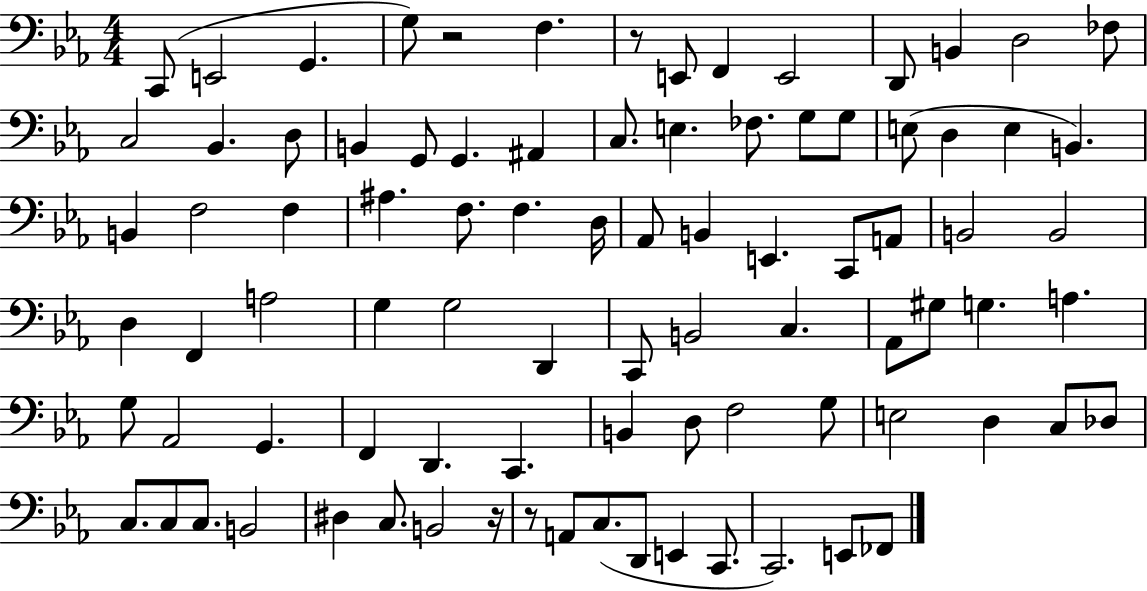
{
  \clef bass
  \numericTimeSignature
  \time 4/4
  \key ees \major
  c,8( e,2 g,4. | g8) r2 f4. | r8 e,8 f,4 e,2 | d,8 b,4 d2 fes8 | \break c2 bes,4. d8 | b,4 g,8 g,4. ais,4 | c8. e4. fes8. g8 g8 | e8( d4 e4 b,4.) | \break b,4 f2 f4 | ais4. f8. f4. d16 | aes,8 b,4 e,4. c,8 a,8 | b,2 b,2 | \break d4 f,4 a2 | g4 g2 d,4 | c,8 b,2 c4. | aes,8 gis8 g4. a4. | \break g8 aes,2 g,4. | f,4 d,4. c,4. | b,4 d8 f2 g8 | e2 d4 c8 des8 | \break c8. c8 c8. b,2 | dis4 c8. b,2 r16 | r8 a,8 c8.( d,8 e,4 c,8. | c,2.) e,8 fes,8 | \break \bar "|."
}